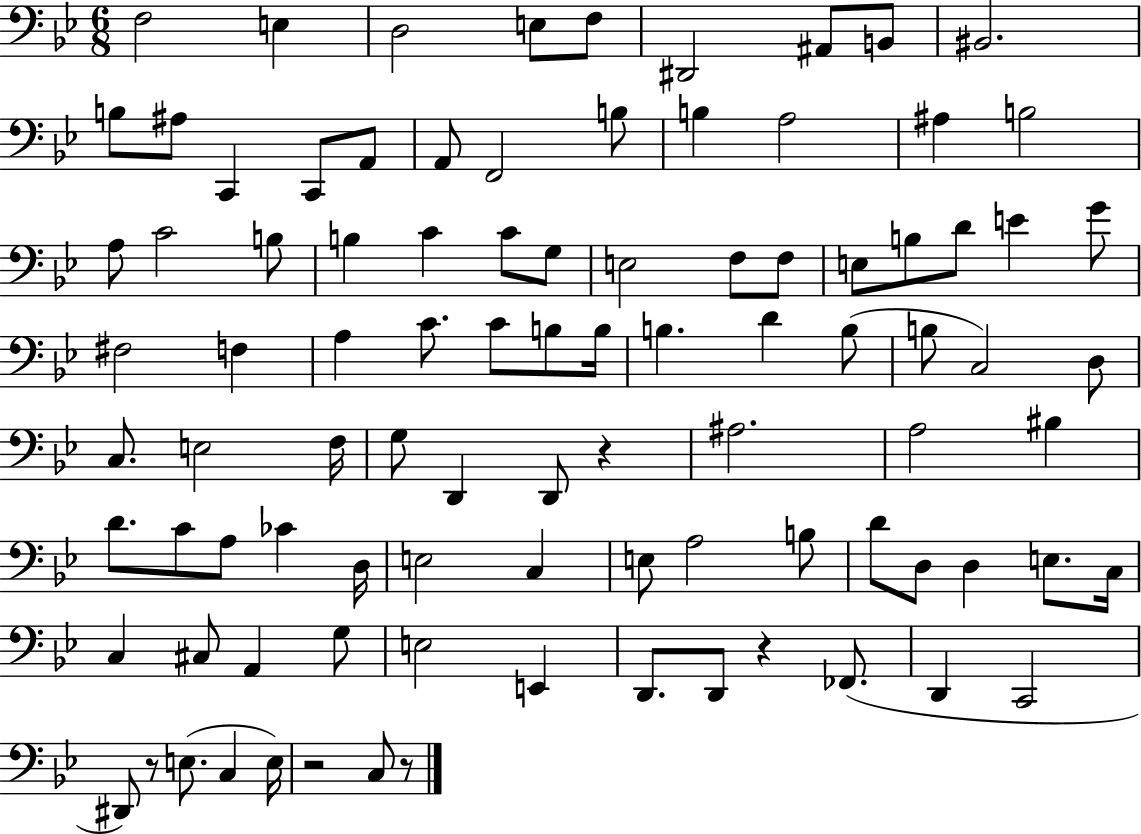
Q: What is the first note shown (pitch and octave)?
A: F3